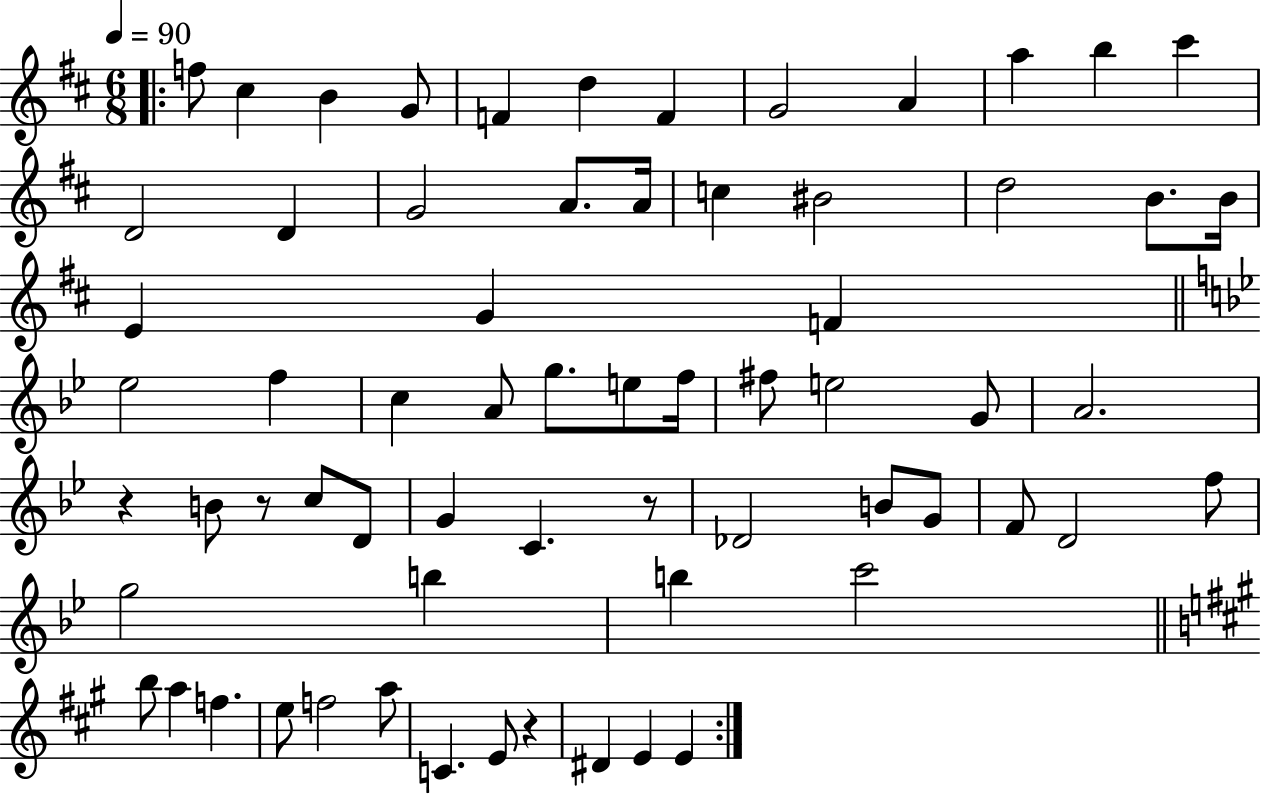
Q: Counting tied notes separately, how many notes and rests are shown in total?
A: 66